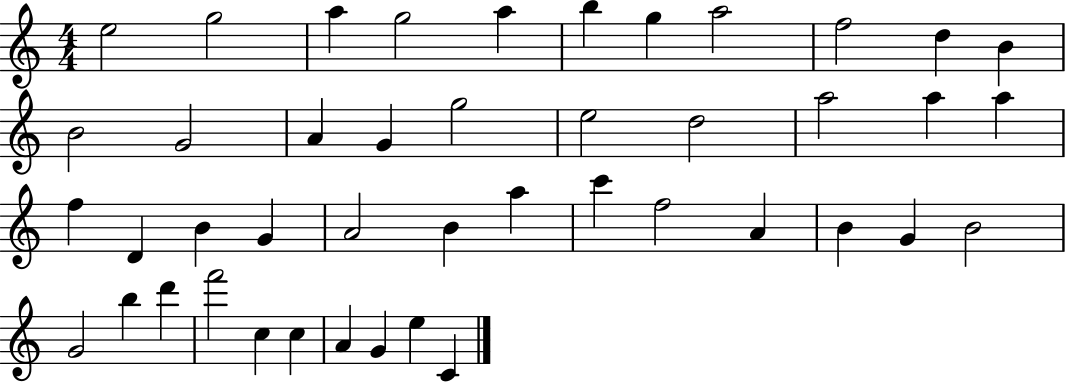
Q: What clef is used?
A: treble